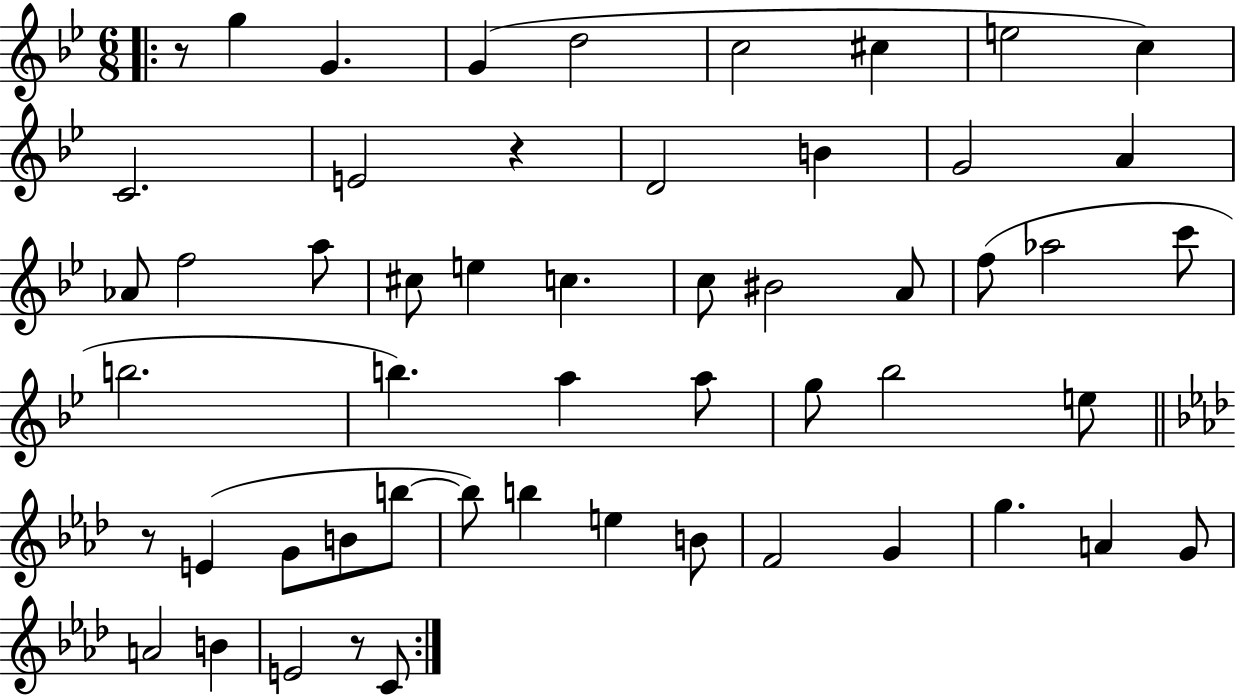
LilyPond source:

{
  \clef treble
  \numericTimeSignature
  \time 6/8
  \key bes \major
  \repeat volta 2 { \bar ".|:" r8 g''4 g'4. | g'4( d''2 | c''2 cis''4 | e''2 c''4) | \break c'2. | e'2 r4 | d'2 b'4 | g'2 a'4 | \break aes'8 f''2 a''8 | cis''8 e''4 c''4. | c''8 bis'2 a'8 | f''8( aes''2 c'''8 | \break b''2. | b''4.) a''4 a''8 | g''8 bes''2 e''8 | \bar "||" \break \key aes \major r8 e'4( g'8 b'8 b''8~ | b''8) b''4 e''4 b'8 | f'2 g'4 | g''4. a'4 g'8 | \break a'2 b'4 | e'2 r8 c'8 | }
}